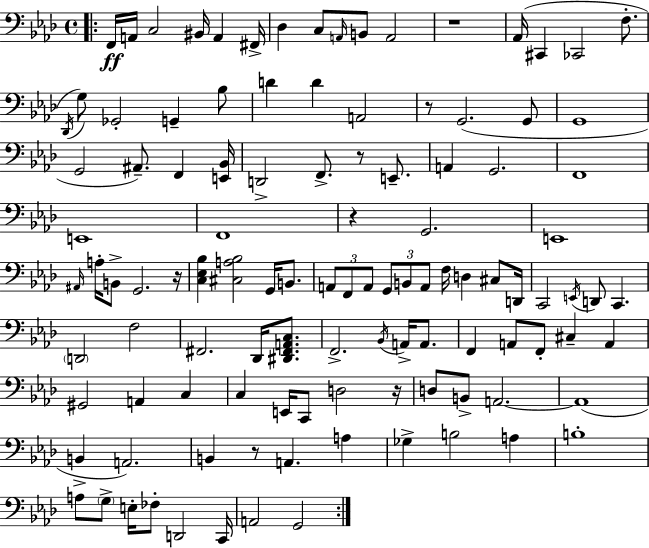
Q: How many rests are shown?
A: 7